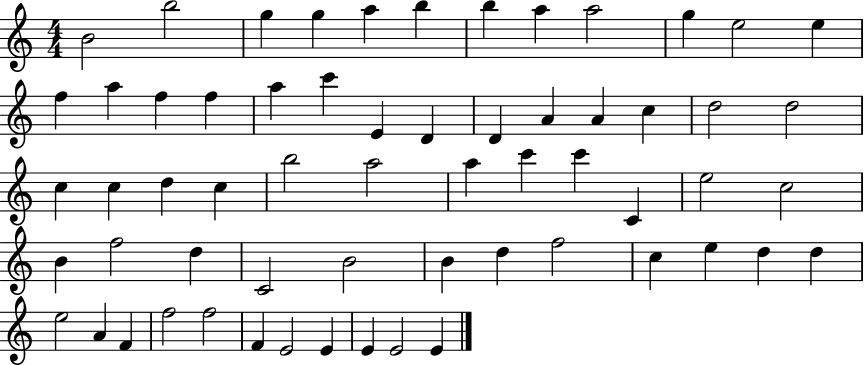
X:1
T:
M:4/4
L:1/8
K:C
B4 b4 | g2 g2 a2 b2 | b2 a2 a4 | g2 e4 e2 |
f2 a2 f2 f2 | a2 c'2 E2 D2 | D2 A2 A2 c2 | d4 d4 |
c2 c2 d2 c2 | b4 a4 | a2 c'2 c'2 C2 | e4 c4 |
B2 f4 d2 | C4 B4 | B2 d2 f4 | c2 e2 d2 d2 |
e4 A2 F2 | f4 f4 | F2 E4 E2 | E2 E4 E2 |]